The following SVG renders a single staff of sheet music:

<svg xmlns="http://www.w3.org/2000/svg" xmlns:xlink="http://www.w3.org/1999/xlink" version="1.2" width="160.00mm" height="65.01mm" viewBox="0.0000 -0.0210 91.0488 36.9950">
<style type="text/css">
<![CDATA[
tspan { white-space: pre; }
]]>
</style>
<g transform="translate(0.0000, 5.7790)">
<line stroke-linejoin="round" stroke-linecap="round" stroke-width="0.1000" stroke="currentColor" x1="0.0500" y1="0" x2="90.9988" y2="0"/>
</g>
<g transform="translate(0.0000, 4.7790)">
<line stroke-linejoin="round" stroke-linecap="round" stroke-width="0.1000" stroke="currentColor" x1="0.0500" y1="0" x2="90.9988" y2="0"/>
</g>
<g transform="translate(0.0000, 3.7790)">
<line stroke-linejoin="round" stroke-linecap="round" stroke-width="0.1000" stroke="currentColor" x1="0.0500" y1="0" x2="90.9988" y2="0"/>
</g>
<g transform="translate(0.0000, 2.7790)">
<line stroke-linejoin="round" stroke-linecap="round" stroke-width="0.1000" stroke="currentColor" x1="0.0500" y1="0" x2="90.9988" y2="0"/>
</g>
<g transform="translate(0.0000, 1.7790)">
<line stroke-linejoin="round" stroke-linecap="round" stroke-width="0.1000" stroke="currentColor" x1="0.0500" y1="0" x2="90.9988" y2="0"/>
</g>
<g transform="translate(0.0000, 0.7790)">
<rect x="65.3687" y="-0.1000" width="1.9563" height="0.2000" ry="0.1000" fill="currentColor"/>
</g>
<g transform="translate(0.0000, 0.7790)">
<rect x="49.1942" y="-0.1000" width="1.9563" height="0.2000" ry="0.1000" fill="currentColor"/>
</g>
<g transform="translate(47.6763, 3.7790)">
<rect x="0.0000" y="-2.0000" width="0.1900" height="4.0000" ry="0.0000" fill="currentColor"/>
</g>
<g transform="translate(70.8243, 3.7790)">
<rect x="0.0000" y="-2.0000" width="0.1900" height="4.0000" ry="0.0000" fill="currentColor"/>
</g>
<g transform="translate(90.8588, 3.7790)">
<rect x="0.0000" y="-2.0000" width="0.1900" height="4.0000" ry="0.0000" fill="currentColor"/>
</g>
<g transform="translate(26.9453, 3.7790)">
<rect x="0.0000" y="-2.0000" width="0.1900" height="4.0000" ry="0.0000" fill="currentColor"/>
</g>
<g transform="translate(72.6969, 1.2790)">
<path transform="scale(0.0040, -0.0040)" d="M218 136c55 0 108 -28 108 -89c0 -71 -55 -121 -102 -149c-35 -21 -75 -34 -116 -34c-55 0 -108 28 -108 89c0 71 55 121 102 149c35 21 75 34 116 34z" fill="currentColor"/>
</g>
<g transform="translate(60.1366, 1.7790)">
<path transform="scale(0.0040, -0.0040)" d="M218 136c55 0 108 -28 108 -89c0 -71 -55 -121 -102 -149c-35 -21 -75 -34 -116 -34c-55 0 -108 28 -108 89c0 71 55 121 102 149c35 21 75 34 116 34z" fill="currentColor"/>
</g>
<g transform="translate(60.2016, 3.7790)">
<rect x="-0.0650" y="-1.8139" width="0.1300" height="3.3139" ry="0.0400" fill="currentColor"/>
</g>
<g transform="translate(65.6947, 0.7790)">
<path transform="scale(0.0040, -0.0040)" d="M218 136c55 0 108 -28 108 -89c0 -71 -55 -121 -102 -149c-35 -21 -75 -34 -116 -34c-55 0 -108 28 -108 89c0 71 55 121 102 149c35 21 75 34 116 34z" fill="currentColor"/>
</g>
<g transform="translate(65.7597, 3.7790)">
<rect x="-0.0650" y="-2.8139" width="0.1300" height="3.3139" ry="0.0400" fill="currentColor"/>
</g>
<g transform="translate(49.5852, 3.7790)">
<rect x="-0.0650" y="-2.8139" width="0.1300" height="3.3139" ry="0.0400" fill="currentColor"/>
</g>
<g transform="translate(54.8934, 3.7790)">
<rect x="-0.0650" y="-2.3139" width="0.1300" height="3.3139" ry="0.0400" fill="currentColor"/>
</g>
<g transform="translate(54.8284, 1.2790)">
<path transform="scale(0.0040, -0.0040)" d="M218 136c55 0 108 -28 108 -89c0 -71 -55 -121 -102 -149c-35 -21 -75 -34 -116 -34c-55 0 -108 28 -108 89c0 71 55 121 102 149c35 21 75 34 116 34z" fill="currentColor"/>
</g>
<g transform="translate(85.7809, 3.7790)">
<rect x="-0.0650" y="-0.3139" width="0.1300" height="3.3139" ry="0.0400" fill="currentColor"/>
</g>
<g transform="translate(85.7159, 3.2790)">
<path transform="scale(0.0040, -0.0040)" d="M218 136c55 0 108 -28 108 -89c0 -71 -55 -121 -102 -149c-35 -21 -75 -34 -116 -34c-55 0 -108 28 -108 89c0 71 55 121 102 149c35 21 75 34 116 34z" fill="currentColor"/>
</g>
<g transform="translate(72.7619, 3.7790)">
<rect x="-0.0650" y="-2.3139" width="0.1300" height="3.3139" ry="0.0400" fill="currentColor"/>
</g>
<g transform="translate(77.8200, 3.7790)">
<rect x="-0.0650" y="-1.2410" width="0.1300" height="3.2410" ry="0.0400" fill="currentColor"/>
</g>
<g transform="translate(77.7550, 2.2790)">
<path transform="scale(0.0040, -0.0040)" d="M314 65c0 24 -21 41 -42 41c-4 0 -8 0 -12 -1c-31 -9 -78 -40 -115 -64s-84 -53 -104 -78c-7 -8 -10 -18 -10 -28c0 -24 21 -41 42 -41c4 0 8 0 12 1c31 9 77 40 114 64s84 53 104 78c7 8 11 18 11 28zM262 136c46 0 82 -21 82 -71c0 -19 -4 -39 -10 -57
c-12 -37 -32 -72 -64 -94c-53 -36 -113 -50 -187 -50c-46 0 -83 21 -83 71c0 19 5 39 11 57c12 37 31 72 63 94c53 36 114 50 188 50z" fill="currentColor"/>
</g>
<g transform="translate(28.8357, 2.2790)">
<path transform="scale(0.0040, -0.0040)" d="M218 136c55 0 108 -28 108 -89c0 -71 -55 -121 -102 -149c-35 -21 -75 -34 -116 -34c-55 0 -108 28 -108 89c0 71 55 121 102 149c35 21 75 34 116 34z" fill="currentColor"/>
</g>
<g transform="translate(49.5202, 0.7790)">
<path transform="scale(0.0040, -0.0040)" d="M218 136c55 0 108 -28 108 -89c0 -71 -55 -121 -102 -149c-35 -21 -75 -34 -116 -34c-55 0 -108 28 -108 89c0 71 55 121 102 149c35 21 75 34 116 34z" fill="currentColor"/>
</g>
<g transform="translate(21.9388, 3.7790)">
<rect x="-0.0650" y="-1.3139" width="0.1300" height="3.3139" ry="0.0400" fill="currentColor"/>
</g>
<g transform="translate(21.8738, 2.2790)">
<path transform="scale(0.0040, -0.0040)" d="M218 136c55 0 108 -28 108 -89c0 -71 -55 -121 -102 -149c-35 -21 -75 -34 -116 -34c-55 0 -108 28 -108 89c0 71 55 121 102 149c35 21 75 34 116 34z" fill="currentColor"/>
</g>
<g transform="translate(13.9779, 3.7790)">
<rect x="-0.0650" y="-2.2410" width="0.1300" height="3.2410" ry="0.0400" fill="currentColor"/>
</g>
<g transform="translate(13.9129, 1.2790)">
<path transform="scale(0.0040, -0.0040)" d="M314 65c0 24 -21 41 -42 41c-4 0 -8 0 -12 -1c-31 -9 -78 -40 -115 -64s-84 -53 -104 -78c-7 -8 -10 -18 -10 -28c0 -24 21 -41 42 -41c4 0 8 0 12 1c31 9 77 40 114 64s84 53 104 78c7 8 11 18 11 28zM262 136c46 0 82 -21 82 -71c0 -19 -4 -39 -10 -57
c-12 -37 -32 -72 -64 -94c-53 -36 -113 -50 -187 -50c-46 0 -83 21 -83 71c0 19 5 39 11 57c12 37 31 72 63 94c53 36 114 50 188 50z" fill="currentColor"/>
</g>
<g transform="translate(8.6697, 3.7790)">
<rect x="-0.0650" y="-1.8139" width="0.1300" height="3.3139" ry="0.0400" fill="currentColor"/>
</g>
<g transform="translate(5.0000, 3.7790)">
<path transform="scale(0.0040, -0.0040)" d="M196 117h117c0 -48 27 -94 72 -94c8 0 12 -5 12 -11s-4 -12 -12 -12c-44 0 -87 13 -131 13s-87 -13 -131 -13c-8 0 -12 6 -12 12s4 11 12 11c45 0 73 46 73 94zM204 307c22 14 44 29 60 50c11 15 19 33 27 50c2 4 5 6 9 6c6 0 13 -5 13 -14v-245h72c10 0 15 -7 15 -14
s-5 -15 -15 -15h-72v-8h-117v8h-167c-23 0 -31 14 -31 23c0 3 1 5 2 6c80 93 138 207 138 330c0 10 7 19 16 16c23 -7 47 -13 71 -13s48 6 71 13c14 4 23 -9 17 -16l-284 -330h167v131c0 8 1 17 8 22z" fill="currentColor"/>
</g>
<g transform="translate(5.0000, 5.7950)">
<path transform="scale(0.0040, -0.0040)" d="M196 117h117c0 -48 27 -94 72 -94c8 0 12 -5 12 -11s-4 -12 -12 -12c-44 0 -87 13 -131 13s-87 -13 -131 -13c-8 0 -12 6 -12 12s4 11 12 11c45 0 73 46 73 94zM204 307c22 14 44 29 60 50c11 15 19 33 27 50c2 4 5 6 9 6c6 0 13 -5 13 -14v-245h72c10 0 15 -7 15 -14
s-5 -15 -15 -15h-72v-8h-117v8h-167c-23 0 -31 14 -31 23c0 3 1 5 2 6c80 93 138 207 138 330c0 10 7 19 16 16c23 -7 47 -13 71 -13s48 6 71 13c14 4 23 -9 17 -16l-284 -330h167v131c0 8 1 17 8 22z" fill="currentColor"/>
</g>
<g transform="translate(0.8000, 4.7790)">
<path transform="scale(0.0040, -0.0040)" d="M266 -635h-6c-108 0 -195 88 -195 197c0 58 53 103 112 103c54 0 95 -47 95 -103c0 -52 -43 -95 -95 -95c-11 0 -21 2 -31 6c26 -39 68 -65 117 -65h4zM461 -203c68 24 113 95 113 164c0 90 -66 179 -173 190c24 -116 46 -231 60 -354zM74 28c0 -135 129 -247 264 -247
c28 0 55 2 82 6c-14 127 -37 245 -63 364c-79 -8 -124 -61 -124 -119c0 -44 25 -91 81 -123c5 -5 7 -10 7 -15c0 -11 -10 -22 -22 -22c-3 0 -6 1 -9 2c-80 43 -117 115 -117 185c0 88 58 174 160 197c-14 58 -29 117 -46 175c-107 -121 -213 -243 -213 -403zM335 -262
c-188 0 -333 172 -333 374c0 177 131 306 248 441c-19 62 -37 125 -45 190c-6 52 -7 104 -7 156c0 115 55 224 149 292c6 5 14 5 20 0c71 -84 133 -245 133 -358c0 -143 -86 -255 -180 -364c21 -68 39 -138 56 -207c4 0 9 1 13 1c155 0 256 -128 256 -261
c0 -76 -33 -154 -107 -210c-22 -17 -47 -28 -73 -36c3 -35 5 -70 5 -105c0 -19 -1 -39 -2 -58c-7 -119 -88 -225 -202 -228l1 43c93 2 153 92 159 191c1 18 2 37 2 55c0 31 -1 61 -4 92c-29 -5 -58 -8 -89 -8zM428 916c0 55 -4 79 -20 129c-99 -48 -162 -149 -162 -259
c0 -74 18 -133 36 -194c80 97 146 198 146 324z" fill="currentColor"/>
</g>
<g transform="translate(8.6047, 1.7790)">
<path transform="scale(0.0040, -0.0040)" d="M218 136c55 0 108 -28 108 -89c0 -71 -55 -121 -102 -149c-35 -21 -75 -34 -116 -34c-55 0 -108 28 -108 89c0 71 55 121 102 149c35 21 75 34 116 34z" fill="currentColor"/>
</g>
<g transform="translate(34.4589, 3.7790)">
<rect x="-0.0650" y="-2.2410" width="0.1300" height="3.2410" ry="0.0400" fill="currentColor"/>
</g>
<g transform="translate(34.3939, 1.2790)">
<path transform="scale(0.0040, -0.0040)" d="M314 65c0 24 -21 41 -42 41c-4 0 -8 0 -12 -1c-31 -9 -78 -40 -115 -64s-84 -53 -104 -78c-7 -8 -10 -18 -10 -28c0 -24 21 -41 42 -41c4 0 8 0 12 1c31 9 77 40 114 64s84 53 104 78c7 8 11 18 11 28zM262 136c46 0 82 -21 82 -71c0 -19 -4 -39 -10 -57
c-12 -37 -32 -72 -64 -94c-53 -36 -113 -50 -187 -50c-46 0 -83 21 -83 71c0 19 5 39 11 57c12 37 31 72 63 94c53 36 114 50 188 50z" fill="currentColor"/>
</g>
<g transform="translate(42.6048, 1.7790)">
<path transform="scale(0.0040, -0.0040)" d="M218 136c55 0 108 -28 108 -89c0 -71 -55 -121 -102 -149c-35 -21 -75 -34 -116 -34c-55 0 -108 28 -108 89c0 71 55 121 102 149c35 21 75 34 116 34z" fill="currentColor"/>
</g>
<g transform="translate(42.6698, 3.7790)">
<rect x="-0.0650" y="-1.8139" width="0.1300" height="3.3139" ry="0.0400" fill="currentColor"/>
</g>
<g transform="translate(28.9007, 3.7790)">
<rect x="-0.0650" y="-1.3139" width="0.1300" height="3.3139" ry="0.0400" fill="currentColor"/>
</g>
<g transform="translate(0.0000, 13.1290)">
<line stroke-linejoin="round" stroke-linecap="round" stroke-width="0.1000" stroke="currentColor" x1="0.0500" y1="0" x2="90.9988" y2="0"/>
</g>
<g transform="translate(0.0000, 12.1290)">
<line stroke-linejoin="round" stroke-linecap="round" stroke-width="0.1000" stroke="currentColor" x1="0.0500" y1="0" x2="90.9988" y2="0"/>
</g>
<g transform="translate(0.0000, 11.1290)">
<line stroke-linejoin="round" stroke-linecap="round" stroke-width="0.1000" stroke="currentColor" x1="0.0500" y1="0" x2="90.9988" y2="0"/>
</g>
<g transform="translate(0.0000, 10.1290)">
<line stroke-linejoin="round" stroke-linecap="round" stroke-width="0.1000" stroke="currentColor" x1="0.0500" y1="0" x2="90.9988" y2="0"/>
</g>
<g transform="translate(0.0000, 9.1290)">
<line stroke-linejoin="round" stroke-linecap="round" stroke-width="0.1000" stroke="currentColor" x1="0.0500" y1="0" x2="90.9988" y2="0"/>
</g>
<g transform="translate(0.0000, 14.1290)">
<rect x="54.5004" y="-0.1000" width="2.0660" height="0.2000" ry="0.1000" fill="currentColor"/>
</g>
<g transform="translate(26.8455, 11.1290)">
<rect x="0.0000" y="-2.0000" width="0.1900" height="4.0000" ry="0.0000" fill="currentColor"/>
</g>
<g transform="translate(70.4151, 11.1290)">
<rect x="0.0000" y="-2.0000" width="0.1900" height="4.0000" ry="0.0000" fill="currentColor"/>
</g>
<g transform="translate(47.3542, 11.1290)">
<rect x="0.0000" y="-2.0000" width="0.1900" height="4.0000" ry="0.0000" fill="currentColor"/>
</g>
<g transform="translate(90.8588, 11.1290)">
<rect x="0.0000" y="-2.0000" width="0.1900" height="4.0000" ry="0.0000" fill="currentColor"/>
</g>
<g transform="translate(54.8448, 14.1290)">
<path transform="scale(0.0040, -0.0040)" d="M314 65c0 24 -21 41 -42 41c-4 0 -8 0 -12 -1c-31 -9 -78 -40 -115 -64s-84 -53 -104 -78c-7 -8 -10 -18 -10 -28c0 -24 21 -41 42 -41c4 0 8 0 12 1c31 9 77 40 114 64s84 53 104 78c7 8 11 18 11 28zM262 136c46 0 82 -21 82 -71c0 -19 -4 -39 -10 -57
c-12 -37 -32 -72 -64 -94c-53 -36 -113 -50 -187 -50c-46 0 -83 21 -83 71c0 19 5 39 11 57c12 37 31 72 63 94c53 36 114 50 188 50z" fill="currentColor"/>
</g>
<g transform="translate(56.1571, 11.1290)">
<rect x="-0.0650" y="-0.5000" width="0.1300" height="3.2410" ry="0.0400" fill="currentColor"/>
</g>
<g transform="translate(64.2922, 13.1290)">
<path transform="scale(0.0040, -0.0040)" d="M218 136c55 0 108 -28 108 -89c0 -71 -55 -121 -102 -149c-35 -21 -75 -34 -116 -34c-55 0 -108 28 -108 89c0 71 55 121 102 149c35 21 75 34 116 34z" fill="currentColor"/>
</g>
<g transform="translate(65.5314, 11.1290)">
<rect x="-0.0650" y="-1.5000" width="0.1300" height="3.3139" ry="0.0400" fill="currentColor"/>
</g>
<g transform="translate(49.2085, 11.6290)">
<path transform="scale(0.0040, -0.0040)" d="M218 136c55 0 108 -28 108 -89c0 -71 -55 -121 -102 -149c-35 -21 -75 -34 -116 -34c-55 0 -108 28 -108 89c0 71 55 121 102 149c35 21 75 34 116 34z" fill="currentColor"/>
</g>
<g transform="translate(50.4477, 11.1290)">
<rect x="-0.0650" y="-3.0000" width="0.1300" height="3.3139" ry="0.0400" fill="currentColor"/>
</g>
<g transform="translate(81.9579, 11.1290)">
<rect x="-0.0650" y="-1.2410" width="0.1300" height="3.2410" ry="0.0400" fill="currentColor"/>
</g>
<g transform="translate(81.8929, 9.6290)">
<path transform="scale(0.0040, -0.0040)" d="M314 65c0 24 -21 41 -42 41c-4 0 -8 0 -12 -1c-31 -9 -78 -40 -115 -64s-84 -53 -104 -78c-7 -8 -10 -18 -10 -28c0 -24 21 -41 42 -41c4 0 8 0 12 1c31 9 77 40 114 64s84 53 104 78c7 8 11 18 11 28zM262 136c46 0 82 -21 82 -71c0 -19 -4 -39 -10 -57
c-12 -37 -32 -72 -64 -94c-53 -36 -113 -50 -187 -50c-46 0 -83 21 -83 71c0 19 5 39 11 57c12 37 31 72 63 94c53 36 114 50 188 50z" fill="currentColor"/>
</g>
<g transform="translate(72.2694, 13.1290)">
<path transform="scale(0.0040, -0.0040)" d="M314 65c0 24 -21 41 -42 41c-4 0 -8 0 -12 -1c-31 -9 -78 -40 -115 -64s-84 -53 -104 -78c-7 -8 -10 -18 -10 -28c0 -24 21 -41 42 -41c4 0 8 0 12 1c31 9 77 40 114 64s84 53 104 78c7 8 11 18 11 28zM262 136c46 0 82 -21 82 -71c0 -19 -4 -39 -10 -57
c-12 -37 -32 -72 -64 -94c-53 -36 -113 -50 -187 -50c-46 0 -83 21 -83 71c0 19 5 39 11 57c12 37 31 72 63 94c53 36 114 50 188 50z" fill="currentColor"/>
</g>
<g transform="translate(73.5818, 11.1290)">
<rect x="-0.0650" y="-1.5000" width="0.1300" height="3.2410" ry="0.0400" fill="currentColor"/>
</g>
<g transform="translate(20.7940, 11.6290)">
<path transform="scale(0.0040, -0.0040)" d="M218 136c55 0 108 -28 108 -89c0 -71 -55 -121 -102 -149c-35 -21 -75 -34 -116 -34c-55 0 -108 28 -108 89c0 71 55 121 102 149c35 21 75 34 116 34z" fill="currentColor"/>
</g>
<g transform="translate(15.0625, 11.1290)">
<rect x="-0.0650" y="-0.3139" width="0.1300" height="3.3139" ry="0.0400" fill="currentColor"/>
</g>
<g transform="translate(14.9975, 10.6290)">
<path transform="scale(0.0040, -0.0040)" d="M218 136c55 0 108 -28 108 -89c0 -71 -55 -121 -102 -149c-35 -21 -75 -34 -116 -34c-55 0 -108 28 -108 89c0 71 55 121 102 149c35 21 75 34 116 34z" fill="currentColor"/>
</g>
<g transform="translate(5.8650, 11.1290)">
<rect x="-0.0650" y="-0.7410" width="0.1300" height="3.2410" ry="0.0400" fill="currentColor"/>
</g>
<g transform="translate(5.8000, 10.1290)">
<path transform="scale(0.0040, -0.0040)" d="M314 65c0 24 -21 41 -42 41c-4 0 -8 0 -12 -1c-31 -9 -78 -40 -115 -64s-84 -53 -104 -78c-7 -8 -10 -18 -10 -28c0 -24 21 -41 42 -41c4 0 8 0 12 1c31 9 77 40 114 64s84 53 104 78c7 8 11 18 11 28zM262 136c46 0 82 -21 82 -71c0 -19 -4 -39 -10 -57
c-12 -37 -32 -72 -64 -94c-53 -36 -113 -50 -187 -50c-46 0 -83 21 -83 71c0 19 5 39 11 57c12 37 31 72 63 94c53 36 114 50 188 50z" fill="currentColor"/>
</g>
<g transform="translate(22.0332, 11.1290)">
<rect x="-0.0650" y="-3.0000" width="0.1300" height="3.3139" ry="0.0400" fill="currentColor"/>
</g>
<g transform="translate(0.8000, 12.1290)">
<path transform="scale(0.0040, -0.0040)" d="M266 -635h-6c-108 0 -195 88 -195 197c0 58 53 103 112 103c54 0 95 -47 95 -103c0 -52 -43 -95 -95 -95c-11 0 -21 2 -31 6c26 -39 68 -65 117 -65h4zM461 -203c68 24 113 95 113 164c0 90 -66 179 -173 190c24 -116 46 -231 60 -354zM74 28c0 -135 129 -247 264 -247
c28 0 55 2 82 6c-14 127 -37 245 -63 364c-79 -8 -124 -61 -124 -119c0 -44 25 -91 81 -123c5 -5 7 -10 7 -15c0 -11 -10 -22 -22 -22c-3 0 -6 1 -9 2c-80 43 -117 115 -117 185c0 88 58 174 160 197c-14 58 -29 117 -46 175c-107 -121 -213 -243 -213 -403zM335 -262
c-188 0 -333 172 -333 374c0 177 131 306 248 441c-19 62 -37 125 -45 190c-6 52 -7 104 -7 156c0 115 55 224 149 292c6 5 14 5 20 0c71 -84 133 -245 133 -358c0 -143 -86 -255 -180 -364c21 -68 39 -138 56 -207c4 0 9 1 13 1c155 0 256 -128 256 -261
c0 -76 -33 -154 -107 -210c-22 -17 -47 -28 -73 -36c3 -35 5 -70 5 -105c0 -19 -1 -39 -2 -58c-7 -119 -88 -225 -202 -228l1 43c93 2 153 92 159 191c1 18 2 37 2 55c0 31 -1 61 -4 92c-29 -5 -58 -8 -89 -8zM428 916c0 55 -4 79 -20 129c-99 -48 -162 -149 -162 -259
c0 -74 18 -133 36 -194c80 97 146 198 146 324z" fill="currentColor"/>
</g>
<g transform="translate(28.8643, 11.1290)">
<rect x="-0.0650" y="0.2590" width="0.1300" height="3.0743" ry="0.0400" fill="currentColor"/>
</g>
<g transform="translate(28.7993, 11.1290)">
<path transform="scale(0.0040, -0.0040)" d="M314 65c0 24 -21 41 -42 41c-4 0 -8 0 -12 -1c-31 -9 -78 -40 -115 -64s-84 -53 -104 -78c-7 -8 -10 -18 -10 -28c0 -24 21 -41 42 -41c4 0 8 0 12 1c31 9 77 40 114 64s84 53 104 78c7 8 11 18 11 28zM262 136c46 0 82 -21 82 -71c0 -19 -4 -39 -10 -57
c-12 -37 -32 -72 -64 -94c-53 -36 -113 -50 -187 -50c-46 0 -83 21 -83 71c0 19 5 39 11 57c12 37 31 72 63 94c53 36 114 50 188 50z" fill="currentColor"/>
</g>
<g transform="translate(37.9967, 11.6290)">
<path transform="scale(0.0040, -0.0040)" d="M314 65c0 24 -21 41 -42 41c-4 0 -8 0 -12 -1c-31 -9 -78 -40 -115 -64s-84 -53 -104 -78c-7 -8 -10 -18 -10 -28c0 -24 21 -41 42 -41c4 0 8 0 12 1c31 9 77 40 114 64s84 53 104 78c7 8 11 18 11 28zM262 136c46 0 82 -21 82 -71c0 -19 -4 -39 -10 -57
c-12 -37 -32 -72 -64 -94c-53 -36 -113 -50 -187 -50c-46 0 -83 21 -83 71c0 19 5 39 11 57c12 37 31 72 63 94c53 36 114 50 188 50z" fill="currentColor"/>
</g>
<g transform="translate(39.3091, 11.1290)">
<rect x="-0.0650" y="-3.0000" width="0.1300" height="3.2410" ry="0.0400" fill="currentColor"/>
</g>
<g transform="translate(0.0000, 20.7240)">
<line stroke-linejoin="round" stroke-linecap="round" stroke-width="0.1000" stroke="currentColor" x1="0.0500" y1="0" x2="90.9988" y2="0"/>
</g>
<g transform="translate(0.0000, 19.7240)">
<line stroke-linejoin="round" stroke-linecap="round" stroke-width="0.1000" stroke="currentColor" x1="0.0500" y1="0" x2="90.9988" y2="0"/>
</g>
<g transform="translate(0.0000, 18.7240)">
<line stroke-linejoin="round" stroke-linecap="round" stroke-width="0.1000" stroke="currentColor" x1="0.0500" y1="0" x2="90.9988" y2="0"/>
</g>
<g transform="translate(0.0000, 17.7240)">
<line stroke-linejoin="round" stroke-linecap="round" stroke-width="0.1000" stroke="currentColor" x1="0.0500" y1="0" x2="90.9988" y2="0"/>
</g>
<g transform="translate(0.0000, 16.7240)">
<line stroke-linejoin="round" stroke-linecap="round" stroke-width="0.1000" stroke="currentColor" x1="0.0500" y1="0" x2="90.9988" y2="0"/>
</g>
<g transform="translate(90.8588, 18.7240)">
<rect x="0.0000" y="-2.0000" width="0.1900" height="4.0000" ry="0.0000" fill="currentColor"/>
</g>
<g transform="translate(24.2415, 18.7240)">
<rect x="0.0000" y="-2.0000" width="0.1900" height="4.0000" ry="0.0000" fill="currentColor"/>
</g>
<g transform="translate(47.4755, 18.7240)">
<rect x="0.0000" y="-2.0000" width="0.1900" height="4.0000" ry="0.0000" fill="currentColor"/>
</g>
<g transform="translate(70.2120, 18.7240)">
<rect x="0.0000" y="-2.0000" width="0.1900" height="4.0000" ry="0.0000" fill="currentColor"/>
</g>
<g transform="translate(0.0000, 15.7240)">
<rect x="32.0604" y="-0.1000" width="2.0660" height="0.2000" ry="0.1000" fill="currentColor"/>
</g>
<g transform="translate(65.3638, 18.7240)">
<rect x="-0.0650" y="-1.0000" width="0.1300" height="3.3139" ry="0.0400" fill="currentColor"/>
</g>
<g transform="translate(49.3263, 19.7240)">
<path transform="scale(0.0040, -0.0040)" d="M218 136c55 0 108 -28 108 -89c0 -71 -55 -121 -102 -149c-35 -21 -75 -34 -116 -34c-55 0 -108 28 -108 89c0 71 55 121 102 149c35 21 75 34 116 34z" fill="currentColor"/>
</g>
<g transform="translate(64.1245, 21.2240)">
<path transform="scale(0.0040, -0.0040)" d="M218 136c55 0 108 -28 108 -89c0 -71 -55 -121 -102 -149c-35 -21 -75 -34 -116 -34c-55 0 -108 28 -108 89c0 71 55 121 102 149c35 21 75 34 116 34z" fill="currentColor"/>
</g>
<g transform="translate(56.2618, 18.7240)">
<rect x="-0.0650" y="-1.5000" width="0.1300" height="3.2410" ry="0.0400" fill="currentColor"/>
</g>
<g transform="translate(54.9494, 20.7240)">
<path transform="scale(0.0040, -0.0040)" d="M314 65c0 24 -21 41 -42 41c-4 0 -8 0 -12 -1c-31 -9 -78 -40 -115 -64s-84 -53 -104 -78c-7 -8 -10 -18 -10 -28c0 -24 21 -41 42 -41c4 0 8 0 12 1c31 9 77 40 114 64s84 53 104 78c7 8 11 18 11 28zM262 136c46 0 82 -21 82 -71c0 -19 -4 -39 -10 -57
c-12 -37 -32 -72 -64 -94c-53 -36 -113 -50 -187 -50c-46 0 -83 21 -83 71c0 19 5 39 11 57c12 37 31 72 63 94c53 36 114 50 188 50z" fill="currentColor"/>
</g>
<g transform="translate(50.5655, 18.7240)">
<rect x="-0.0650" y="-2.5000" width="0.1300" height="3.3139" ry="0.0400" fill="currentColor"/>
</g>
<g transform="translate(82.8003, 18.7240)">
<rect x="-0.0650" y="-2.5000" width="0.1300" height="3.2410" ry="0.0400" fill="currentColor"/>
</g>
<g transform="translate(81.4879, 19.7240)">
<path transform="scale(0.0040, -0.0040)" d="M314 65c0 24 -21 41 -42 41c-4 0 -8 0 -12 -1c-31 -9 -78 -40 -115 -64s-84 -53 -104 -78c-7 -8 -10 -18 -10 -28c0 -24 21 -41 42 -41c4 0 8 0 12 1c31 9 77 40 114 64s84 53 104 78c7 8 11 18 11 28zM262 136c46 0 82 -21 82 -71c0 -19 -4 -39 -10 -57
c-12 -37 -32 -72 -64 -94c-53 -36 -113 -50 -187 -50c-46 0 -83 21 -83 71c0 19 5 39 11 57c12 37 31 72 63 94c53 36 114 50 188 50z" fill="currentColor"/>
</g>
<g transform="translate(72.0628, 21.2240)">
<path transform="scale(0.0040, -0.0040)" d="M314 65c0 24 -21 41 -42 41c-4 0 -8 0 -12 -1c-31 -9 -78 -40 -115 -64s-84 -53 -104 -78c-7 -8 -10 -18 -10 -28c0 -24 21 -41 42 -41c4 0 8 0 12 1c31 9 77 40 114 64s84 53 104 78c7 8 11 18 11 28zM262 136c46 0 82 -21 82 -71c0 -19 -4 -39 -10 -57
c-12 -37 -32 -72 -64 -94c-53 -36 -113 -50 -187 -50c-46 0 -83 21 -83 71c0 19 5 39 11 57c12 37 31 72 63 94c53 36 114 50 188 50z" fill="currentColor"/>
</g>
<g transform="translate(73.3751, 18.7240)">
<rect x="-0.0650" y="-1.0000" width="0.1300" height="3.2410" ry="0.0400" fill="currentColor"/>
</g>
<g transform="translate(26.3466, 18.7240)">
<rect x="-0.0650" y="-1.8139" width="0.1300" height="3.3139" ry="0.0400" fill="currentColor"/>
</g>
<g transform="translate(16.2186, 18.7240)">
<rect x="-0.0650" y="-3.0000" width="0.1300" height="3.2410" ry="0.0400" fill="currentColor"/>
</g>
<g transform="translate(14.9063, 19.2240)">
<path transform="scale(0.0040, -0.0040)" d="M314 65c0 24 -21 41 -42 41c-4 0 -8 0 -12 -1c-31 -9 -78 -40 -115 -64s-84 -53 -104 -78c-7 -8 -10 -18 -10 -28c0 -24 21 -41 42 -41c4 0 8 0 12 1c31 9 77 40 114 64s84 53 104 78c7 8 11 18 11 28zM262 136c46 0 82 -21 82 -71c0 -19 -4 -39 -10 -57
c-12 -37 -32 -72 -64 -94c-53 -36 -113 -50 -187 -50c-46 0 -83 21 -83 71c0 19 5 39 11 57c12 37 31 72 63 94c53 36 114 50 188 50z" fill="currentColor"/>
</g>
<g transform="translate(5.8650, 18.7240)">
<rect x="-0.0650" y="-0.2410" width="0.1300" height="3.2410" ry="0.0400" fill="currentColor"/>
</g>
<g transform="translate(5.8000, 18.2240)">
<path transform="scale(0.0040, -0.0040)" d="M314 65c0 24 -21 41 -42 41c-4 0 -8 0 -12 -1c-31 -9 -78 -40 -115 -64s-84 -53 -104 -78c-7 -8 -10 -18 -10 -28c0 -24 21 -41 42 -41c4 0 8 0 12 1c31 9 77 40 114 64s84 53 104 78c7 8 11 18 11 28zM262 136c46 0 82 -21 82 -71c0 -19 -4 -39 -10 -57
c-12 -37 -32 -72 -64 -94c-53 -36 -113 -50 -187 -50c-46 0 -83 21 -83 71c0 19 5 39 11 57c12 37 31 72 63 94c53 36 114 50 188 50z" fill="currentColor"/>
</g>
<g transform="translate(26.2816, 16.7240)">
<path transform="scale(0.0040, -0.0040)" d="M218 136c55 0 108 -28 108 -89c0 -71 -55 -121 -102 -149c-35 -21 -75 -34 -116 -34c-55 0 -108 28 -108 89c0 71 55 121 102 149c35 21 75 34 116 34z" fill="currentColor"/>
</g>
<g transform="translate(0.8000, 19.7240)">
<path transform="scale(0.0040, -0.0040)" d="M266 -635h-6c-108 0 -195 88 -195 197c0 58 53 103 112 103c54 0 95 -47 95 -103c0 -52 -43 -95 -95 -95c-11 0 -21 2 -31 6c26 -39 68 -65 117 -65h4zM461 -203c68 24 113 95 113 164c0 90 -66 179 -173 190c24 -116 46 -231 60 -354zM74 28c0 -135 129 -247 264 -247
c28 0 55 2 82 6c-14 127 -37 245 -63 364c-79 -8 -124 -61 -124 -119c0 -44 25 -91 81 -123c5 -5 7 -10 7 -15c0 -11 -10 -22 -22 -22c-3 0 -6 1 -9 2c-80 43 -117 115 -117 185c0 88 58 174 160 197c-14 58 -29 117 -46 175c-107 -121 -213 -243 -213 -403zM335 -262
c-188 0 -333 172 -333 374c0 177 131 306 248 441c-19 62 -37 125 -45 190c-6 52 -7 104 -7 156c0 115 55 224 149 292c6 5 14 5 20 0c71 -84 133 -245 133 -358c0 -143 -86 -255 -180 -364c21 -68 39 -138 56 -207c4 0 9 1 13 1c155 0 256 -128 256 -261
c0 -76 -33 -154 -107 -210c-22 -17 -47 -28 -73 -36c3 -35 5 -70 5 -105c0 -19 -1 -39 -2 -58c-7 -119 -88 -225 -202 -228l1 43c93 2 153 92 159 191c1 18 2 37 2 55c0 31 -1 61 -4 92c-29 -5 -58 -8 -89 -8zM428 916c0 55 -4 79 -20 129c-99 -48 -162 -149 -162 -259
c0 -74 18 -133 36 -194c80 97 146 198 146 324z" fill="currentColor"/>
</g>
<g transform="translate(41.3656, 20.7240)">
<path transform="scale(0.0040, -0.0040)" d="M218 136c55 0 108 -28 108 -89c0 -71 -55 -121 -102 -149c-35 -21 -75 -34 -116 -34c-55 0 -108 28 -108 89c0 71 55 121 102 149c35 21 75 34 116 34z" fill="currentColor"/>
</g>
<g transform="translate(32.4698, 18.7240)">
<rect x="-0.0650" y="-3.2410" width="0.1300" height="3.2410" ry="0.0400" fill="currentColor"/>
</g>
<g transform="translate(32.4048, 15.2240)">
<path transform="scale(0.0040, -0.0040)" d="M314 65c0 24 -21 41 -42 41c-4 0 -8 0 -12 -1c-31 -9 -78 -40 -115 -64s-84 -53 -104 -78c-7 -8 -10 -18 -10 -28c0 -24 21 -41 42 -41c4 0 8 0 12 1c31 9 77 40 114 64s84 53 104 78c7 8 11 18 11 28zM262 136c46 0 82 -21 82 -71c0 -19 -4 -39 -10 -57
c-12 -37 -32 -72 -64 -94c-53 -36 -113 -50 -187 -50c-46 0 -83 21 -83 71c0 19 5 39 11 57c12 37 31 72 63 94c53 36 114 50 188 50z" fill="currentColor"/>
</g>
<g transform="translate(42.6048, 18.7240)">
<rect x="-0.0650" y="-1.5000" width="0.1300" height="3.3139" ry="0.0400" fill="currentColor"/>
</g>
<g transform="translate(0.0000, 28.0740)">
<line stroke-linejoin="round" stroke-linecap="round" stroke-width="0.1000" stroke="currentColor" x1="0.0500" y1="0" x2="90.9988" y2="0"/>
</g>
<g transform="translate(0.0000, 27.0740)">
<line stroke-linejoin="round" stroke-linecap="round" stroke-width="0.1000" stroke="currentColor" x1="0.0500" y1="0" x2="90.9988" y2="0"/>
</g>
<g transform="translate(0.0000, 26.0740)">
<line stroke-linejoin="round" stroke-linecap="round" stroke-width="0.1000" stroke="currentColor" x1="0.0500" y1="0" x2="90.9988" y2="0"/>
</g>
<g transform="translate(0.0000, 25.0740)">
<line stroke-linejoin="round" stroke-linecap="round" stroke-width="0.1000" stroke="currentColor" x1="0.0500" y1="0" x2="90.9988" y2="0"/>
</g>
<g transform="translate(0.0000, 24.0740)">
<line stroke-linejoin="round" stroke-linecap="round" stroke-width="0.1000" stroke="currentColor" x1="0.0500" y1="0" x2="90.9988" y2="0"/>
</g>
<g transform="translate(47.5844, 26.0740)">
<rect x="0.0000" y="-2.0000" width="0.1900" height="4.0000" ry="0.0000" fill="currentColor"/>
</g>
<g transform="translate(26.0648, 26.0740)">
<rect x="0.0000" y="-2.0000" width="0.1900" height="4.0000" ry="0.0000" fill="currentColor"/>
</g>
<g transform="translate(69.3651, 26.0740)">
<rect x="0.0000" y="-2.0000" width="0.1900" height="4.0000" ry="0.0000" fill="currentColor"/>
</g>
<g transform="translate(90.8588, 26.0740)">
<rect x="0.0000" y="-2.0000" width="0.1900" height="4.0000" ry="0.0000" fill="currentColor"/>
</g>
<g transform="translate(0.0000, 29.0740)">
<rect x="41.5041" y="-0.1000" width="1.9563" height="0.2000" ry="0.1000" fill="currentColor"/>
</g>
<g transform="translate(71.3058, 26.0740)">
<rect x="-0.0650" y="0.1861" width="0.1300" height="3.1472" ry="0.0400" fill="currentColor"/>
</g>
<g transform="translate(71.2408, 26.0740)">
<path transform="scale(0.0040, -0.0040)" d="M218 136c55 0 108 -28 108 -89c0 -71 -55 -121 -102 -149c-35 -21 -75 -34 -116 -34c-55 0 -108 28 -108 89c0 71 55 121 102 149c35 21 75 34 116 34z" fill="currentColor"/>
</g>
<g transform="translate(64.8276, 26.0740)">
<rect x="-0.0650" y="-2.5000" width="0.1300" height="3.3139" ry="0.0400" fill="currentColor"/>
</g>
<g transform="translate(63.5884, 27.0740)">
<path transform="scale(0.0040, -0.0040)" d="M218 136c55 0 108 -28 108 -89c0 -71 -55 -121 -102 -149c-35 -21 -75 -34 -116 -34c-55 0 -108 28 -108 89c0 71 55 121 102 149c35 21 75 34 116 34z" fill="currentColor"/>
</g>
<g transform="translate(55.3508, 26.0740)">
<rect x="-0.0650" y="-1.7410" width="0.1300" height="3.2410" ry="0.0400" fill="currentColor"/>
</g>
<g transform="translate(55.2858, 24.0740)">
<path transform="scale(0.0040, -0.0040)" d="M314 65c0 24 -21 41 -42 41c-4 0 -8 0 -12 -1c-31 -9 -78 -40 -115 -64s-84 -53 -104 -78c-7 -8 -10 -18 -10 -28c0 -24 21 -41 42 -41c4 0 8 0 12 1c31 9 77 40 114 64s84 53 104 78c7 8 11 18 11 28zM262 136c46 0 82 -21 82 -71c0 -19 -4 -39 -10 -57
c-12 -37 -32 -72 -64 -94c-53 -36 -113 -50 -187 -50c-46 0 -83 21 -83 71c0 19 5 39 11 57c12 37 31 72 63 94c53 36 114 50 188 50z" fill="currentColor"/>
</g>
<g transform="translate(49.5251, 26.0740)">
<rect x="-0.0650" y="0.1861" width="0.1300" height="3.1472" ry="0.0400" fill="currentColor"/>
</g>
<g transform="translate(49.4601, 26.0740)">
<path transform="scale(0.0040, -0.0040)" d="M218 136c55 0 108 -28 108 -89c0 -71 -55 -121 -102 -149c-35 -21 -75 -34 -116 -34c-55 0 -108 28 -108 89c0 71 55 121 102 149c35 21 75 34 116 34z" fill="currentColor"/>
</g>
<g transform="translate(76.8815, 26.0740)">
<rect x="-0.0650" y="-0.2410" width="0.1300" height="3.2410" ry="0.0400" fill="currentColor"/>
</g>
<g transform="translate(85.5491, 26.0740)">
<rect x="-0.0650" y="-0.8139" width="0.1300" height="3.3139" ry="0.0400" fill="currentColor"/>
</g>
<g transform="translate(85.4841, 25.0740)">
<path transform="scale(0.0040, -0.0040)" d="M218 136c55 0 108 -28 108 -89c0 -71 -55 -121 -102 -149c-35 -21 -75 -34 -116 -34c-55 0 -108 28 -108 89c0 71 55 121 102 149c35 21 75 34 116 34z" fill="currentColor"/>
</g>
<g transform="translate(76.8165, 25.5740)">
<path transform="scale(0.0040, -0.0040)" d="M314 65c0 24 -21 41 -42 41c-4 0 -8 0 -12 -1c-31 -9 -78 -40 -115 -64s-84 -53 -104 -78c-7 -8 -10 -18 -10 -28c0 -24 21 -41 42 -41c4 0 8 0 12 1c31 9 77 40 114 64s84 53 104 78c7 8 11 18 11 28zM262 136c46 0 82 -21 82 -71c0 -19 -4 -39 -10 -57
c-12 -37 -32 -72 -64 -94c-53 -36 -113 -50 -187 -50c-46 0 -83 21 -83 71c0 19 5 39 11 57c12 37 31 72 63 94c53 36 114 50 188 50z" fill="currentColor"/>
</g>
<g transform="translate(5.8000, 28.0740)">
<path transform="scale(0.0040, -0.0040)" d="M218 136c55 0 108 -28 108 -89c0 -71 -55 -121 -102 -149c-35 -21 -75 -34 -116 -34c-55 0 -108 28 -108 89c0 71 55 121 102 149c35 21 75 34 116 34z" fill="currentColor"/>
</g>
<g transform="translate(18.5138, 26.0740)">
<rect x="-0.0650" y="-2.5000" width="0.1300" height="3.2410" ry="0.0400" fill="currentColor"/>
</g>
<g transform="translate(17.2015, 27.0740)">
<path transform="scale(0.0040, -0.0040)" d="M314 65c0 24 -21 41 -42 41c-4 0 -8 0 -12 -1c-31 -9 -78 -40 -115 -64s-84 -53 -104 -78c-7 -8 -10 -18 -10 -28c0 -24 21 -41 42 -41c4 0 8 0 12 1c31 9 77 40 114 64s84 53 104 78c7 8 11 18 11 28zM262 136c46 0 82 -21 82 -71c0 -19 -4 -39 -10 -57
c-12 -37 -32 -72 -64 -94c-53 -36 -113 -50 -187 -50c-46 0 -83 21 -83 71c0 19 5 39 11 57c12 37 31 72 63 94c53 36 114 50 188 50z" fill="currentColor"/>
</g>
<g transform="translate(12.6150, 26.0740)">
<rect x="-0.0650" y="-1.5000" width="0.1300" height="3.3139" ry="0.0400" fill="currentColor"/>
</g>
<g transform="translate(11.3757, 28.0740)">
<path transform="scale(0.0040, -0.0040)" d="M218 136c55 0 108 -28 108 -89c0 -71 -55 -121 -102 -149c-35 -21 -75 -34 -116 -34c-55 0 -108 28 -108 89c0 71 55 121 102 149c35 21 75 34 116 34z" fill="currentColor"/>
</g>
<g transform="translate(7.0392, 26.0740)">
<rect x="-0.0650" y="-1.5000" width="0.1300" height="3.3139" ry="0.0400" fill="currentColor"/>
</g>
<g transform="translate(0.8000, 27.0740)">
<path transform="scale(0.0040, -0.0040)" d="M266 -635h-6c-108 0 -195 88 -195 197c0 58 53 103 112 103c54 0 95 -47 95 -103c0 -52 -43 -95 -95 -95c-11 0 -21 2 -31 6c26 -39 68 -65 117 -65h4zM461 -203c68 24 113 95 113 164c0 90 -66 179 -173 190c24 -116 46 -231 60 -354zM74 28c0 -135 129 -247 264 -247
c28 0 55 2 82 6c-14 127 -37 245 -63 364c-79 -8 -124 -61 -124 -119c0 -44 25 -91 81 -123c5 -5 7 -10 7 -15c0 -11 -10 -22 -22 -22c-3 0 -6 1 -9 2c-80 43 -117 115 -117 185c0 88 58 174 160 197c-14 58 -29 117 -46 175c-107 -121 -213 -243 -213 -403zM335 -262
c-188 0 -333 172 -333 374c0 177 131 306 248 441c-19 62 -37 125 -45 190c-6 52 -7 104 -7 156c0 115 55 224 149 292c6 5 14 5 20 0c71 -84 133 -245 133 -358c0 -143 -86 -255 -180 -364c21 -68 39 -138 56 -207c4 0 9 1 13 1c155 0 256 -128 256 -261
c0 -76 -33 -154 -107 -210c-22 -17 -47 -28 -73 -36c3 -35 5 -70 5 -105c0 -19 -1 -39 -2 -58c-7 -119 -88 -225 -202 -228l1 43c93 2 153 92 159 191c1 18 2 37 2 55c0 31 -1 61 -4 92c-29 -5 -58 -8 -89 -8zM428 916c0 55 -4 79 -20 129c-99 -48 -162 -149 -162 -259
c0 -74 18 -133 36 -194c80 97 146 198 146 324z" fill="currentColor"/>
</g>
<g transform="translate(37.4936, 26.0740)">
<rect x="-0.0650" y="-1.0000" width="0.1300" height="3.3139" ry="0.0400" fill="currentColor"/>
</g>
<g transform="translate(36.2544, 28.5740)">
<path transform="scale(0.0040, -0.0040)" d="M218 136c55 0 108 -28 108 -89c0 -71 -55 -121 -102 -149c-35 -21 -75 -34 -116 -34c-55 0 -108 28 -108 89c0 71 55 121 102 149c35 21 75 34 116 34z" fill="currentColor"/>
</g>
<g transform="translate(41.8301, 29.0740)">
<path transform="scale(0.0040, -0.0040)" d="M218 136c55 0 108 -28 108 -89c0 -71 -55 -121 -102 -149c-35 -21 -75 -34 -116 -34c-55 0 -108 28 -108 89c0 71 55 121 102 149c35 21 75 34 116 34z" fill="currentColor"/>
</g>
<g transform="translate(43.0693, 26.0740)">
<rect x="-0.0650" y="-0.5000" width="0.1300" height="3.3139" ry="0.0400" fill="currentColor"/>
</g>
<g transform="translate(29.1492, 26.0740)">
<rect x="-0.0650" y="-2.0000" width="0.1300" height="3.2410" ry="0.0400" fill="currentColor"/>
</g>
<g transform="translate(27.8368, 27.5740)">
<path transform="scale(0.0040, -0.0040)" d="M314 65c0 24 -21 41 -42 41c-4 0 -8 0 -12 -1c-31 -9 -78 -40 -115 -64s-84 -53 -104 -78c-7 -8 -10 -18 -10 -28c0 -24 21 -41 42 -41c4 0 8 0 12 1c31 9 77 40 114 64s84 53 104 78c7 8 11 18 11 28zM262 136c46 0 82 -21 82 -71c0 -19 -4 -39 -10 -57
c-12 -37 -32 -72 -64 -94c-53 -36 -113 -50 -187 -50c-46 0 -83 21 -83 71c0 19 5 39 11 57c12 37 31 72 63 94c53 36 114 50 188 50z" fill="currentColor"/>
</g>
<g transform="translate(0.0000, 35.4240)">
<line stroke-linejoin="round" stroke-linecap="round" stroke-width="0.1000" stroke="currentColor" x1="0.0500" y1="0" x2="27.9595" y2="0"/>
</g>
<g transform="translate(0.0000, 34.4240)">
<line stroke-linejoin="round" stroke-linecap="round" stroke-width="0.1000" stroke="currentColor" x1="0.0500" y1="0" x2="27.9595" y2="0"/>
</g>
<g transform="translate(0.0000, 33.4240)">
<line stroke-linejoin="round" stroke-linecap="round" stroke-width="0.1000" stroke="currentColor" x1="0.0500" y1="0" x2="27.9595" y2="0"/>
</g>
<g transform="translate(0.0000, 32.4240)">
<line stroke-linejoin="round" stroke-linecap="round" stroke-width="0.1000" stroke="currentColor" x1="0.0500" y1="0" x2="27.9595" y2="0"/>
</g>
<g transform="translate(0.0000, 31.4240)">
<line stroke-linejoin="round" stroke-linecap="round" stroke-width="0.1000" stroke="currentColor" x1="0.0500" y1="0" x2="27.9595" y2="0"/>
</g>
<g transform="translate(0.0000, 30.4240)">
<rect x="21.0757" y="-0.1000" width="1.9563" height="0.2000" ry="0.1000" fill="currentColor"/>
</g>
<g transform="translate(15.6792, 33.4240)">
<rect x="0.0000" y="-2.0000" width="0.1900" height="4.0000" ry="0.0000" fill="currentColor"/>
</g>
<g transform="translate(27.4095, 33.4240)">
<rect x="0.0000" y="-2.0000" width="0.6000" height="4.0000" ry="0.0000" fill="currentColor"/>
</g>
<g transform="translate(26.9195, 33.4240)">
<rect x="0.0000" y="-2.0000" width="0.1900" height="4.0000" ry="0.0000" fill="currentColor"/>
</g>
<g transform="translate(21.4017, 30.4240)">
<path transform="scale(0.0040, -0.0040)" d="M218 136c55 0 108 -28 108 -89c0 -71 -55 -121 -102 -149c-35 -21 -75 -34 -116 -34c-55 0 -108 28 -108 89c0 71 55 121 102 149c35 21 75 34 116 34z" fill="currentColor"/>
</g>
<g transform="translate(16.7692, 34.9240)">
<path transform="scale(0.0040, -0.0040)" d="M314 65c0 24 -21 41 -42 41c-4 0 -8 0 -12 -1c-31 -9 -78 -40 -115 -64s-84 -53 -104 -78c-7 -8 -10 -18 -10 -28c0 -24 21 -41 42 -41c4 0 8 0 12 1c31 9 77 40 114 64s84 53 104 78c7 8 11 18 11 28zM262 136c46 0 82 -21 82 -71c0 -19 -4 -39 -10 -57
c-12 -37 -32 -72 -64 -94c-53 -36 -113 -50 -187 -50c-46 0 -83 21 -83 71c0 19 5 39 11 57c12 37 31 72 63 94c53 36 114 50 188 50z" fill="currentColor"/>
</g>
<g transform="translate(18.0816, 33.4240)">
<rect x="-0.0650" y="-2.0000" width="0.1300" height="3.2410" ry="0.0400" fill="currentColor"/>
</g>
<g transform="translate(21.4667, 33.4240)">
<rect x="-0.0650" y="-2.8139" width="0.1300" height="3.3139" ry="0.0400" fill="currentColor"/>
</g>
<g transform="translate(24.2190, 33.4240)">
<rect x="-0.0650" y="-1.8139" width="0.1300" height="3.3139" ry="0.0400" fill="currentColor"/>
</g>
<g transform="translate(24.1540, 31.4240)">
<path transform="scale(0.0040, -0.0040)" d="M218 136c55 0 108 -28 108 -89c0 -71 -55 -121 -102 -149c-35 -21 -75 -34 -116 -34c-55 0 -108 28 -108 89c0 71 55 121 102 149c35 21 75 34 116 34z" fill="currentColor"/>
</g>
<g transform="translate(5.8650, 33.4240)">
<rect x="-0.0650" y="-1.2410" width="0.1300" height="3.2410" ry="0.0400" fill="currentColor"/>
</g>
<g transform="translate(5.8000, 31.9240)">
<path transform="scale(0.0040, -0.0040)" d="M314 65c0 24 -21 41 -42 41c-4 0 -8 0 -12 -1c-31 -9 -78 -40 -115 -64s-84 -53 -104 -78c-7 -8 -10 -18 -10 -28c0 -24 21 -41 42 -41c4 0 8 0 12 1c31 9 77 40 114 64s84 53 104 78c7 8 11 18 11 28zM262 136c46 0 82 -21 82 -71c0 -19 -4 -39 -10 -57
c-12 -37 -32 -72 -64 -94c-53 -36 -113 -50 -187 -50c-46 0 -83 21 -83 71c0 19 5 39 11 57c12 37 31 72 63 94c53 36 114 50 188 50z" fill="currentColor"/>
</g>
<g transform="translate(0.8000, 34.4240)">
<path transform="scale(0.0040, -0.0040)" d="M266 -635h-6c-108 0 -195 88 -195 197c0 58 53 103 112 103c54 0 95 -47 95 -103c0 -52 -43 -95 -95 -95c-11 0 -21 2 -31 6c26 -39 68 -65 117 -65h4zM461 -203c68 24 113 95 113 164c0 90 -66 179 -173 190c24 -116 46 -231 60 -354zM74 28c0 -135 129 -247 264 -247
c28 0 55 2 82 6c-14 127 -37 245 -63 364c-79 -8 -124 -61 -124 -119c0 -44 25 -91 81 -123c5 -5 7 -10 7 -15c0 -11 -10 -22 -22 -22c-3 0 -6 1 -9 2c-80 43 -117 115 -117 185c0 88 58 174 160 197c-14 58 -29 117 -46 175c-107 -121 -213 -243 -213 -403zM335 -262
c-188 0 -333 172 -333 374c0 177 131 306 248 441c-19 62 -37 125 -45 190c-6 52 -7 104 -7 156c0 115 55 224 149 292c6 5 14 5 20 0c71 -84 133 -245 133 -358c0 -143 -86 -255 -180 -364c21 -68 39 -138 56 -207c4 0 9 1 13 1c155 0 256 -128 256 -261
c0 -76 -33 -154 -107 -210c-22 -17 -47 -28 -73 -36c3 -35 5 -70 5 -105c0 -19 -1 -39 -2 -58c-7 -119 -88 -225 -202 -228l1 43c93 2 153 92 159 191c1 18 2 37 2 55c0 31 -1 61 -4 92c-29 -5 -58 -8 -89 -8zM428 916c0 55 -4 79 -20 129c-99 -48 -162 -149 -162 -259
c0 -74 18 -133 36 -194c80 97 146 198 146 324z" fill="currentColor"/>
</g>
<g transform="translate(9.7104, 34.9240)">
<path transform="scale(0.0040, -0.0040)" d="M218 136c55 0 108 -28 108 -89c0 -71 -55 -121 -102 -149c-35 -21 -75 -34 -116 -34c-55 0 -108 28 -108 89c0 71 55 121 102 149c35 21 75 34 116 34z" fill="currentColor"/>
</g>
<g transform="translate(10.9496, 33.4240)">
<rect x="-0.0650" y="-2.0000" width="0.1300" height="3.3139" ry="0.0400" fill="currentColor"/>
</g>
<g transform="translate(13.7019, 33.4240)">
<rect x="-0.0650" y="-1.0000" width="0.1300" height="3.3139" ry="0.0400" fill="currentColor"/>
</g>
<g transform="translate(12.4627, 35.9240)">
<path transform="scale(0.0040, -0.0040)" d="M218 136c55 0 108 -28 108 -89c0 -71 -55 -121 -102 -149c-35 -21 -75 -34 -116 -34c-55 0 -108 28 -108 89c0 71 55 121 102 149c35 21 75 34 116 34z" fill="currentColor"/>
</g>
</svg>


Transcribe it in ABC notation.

X:1
T:
M:4/4
L:1/8
K:C
f2 g4 e2 | e2 g4 f2 | a2 g2 f2 a2 | g2 e4 c2 |
d4 c2 A2 | B4 A4 | A2 C4 E2 | E4 e4 |
c4 A4 | f2 b4 E2 | G2 E4 D2 | D4 G4 |
E2 E2 G4 | F4 D2 C2 | B2 f4 G2 | B2 c4 d2 |
e4 F2 D2 | F4 a2 f2 |]